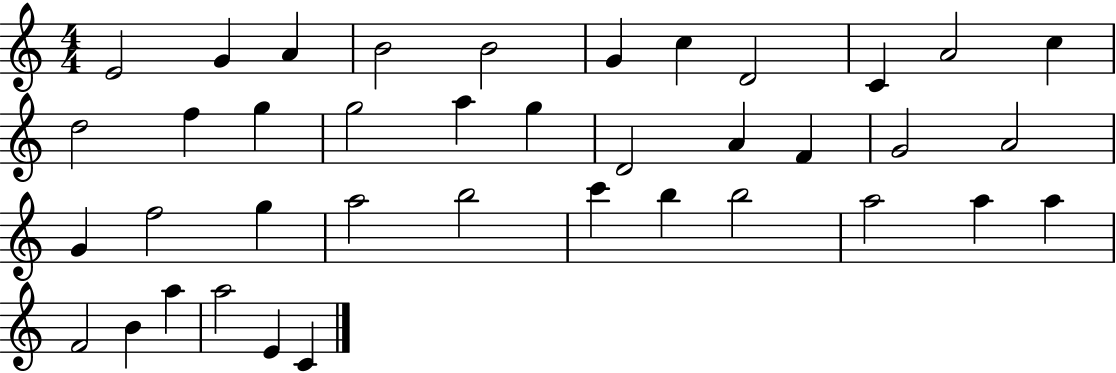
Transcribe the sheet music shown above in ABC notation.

X:1
T:
M:4/4
L:1/8
K:C
E4 G2 A2 | B4 B4 | G2 c2 D4 | C2 A4 c2 |
d4 f2 g2 | g4 a2 g2 | D4 A2 F2 | G4 A4 |
G2 f4 g2 | a4 b4 | c'2 b2 b4 | a4 a2 a2 |
F4 B2 a2 | a4 E2 C2 |]